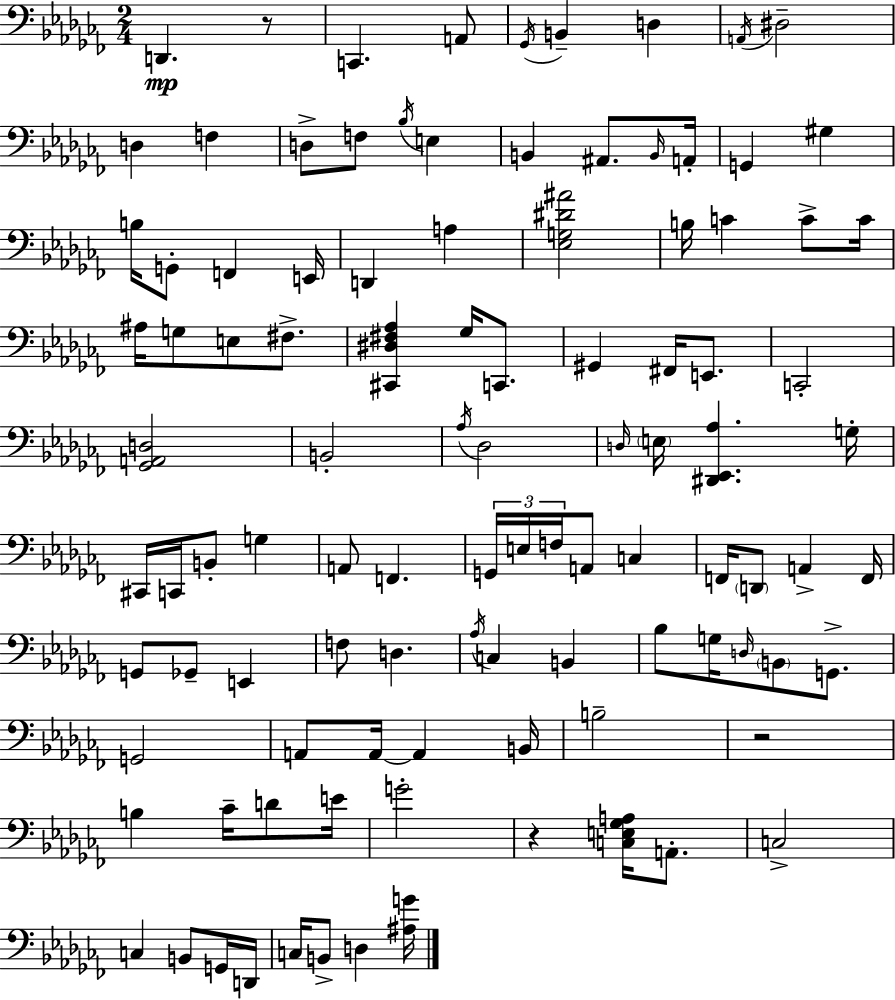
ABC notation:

X:1
T:
M:2/4
L:1/8
K:Abm clef=bass
!mp!=D,,3 z | =C,,3 =A,, | {/G,,/2} !tenuto!=B,,2 =D,2 | {/=A,,/2} !tenuto!^D,4 |
=D,2 =F,2 | !accent!=D, =F, {/B,/2} =E,2 | =B,,2 ^A,,3/2 {=B,,/2} .=A,,/2 | =G,,2 ^G,2 |
=B,/2 .=G,, =F,,2 =E,,/2 | =D,,2 =A,2 | [E,=G,^D^A]4 | =B,/2 =C2 !accent!=C =C/2 |
^A,/2 =G, =E, !accent!^F,3/2 | [^C,,^D,^F,A,]2 G,/2 =C,,3/2 | ^G,,2 ^F,,/2 =E,,3/2 | .=C,,4 |
[G,,=A,,=D,]4 | .=B,,4 | {/A,/2} D,4 | {=D,/2} =E,/2 [^D,,_E,,A,]3 .=G,/2 |
^C,,/2 =C,,/2 .=B,, =G,2 | =A,, =F,,3 | (3=G,,/2 =E,/2 =F,/2 =A,, =C,2 | =F,,/2 =D,, !accent!=A,,2 =F,,/2 |
=G,, !tenuto!_G,, =E,,2 | =F, =D,3 | {/A,/2} =C,2 =B,,2 | B, =G,/2 {=D,/2} =B,, !accent!=G,,3/2 |
=G,,4 | =A,, =A,,/2- =A,,2 =B,,/2 | !tenuto!=B,4 | z4 |
=B,2 !tenuto!C/2 =D =E/2 | .=G4 | z2 [=C,=E,G,=A,]/2 .=A,,3/2 | !accent!=C,4 |
=C,2 =B,, =G,,/2 =D,,/2 | =C,/2 !accent!=B,, =D,2 [^A,=G]/2 |]